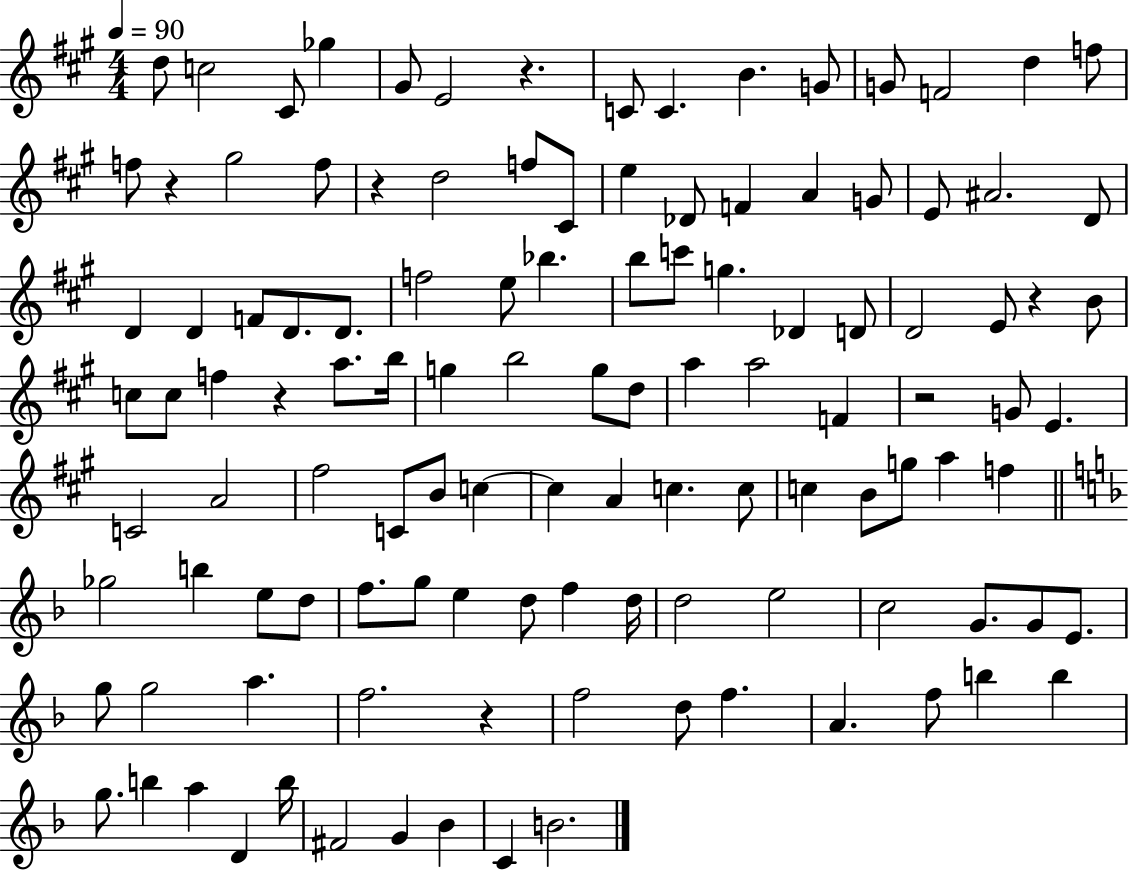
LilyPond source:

{
  \clef treble
  \numericTimeSignature
  \time 4/4
  \key a \major
  \tempo 4 = 90
  d''8 c''2 cis'8 ges''4 | gis'8 e'2 r4. | c'8 c'4. b'4. g'8 | g'8 f'2 d''4 f''8 | \break f''8 r4 gis''2 f''8 | r4 d''2 f''8 cis'8 | e''4 des'8 f'4 a'4 g'8 | e'8 ais'2. d'8 | \break d'4 d'4 f'8 d'8. d'8. | f''2 e''8 bes''4. | b''8 c'''8 g''4. des'4 d'8 | d'2 e'8 r4 b'8 | \break c''8 c''8 f''4 r4 a''8. b''16 | g''4 b''2 g''8 d''8 | a''4 a''2 f'4 | r2 g'8 e'4. | \break c'2 a'2 | fis''2 c'8 b'8 c''4~ | c''4 a'4 c''4. c''8 | c''4 b'8 g''8 a''4 f''4 | \break \bar "||" \break \key d \minor ges''2 b''4 e''8 d''8 | f''8. g''8 e''4 d''8 f''4 d''16 | d''2 e''2 | c''2 g'8. g'8 e'8. | \break g''8 g''2 a''4. | f''2. r4 | f''2 d''8 f''4. | a'4. f''8 b''4 b''4 | \break g''8. b''4 a''4 d'4 b''16 | fis'2 g'4 bes'4 | c'4 b'2. | \bar "|."
}